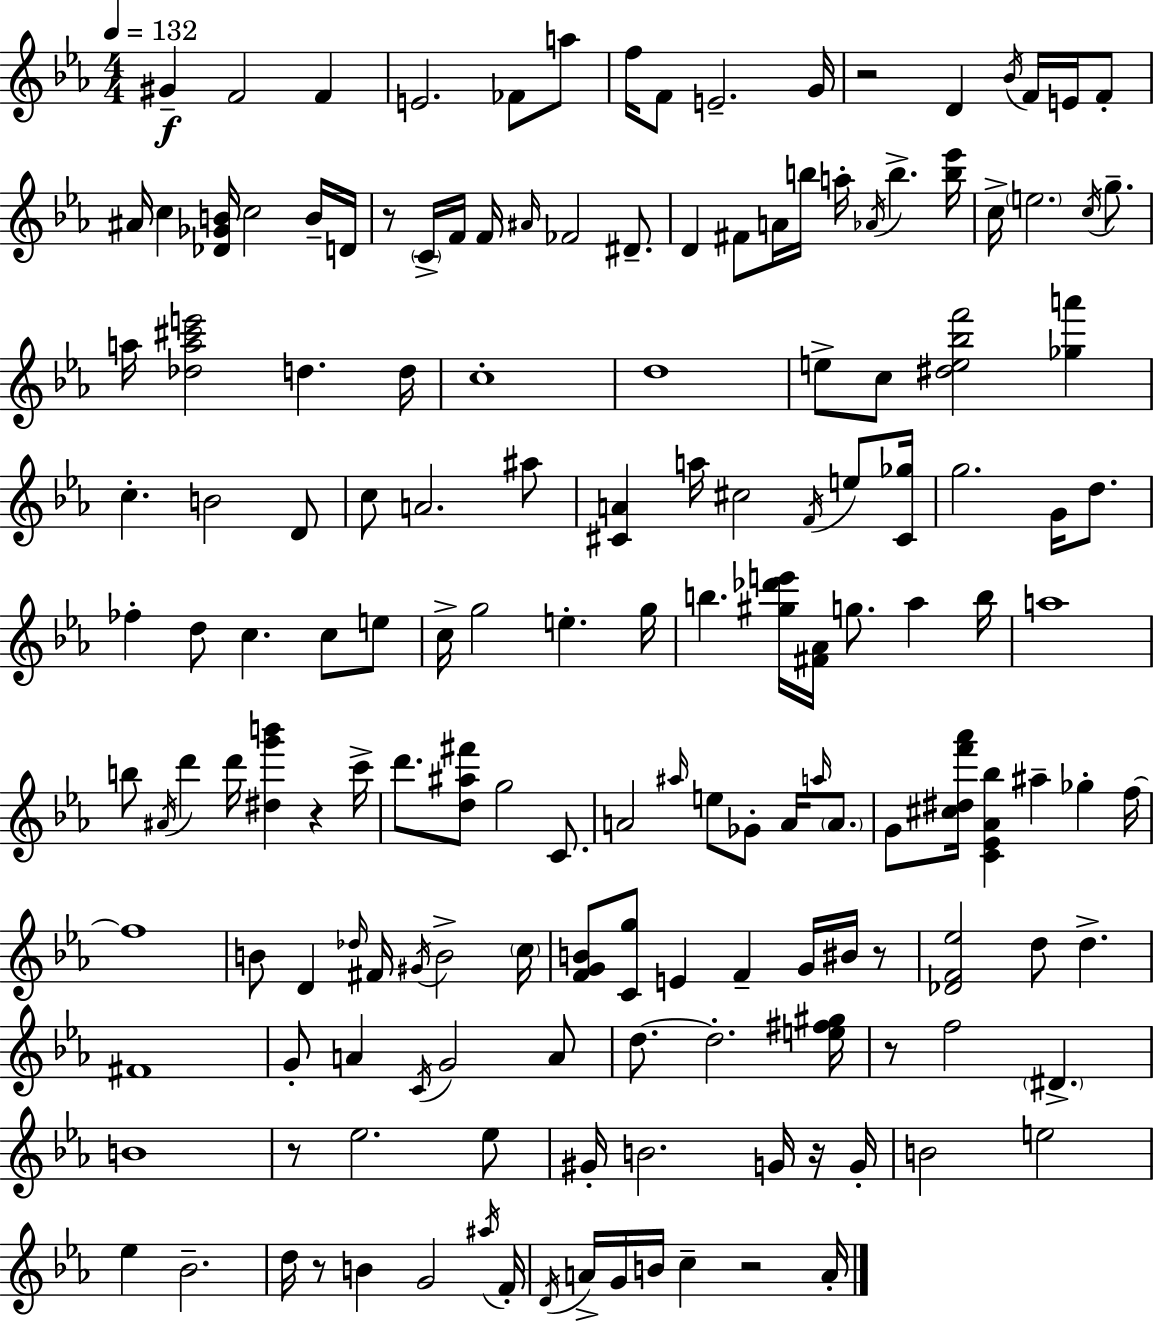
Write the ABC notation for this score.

X:1
T:
M:4/4
L:1/8
Q:1/4=132
K:Eb
!f!!tenuto!^G2 F4 F2 | =E6 _F =a | f/2 F !tenuto!=E6 G/2 | z4 D2 {/B/2} F/2 =E/2 .F |
^A/2 c2 [_D_G=B]/2 c4 !tenuto!=B/2 =D/2 | z !accent!C/2 F/2 F/2 {^A/2} _F4 !tenuto!^D3/2 | D2 ^F =A/2 =b/2 .=a/2 {/_A/2} !accent!=b3 [=be']/2 | !accent!c/2 =e6 {/c/2} !tenuto!g3/2 |
=a/2 [_d=a^c'=e']4 =d3 =d/2 | .c8 | d8 | !accent!=e c [^d=ebf']4 [_g=a']2 |
.c3 =B4 D | c =A6 ^a | [^C=A]2 =a/2 ^c4 {/F/2} =e [^C_g]/2 | g6 G/2 d3/2 |
._f2 d c3 c =e | !accent!c/2 g4 .=e3 g/2 | =b3 [^g_d'=e']/2 [^FA]/2 =g3/2 a2 =b/2 | =a8 |
=b {/^A/2} d'2 d'/2 [^dg'=b']2 z2 !accent!c'/2 | d'3/2 [d^a^f'] g4 C3/2 | =A4 {^a/2} =e ._G =A/2 {=a/2} =A3/2 | G [^c^df'a']/2 [=CEAb]2 !tenuto!^a2 ._g2 f/2- |
f8 | =B D2 {_d/2} ^F/2 {/^G/2} !accent!=B4 c/2 | [FG=B] [Cg] =E2 !tenuto!F2 G/2 ^B/2 z | [_DFe]4 =d !accent!=d3 |
^F8 | .G =A2 {/C/2} G4 =A | d3/2- .d6 [=e^f^g]/2 | z f4 !accent!^D3 |
=B8 | z e6 e | .^G/2 =B6 =G/2 z/2 .=G/2 | =B4 =e4 |
e2 !tenuto!B6 | d/2 z =B2 G4 {/^a/2} .F/2 | {/D/2} !accent!=A/2 G/2 =B/2 !tenuto!c2 z4 .=A/2 |]